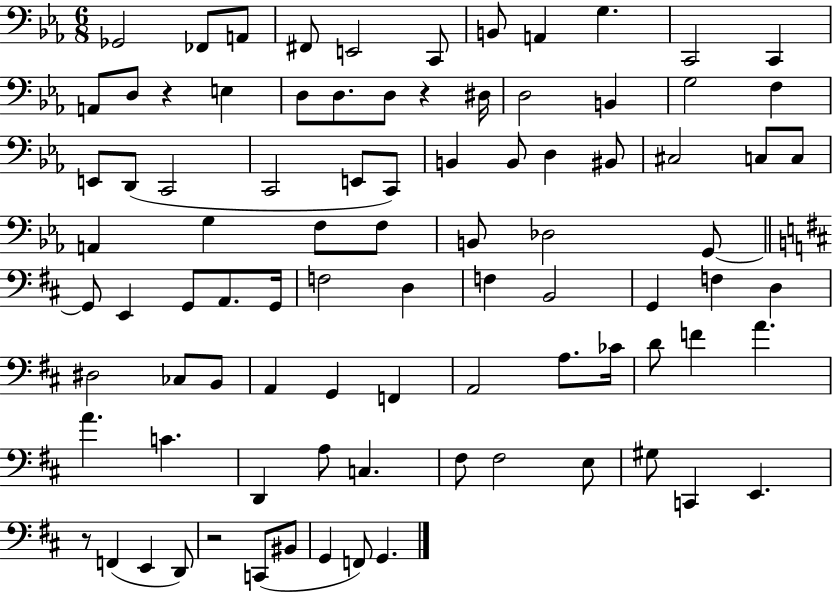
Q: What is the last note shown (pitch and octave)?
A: G2